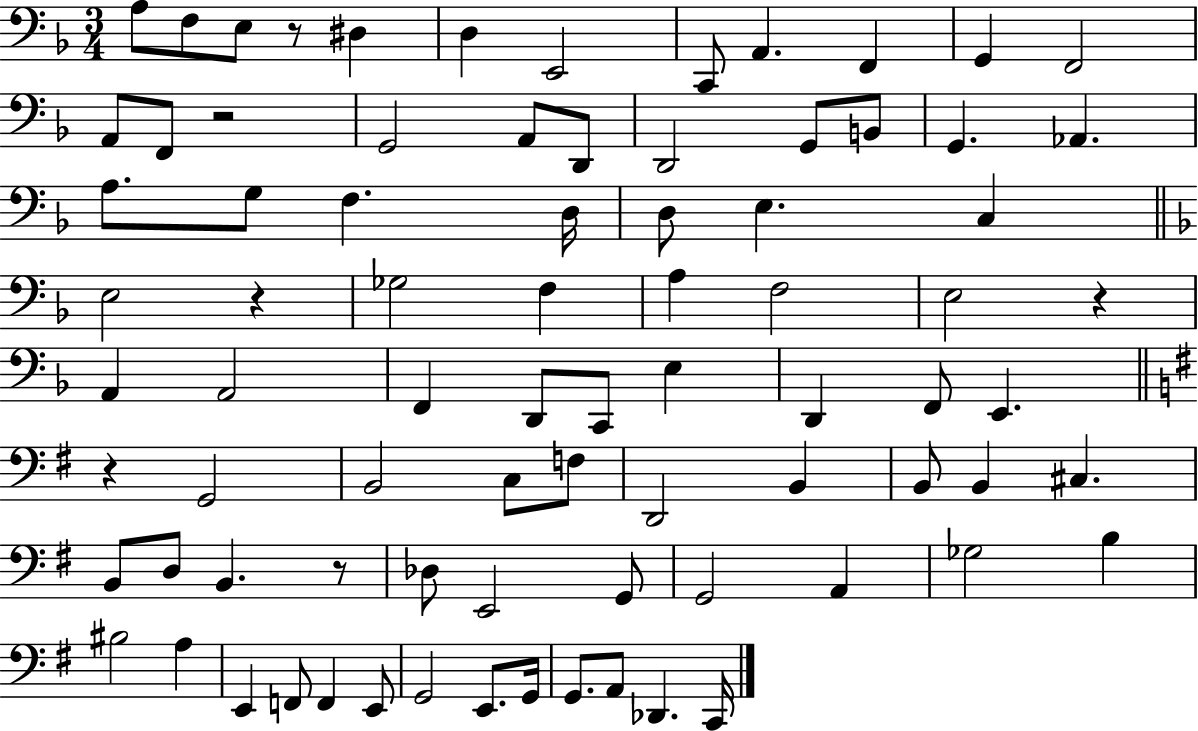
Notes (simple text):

A3/e F3/e E3/e R/e D#3/q D3/q E2/h C2/e A2/q. F2/q G2/q F2/h A2/e F2/e R/h G2/h A2/e D2/e D2/h G2/e B2/e G2/q. Ab2/q. A3/e. G3/e F3/q. D3/s D3/e E3/q. C3/q E3/h R/q Gb3/h F3/q A3/q F3/h E3/h R/q A2/q A2/h F2/q D2/e C2/e E3/q D2/q F2/e E2/q. R/q G2/h B2/h C3/e F3/e D2/h B2/q B2/e B2/q C#3/q. B2/e D3/e B2/q. R/e Db3/e E2/h G2/e G2/h A2/q Gb3/h B3/q B#3/h A3/q E2/q F2/e F2/q E2/e G2/h E2/e. G2/s G2/e. A2/e Db2/q. C2/s